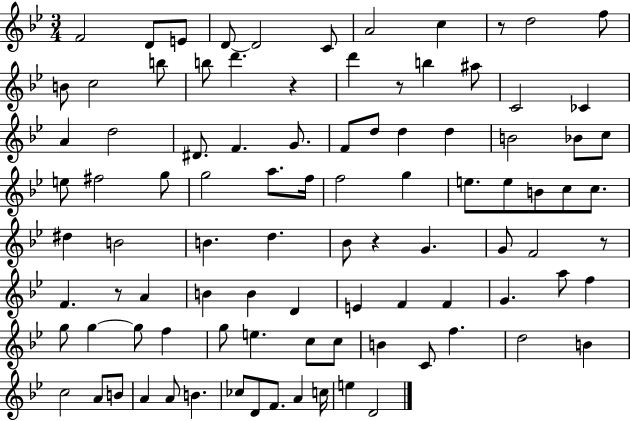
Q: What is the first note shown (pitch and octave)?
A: F4